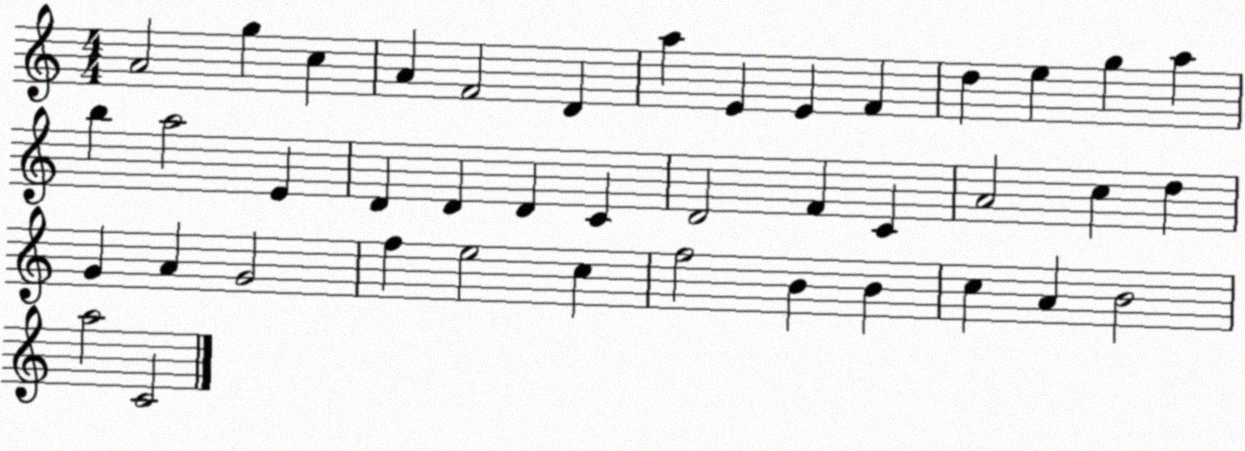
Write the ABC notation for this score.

X:1
T:
M:4/4
L:1/8
K:C
A4 g2 c2 | A2 F4 D2 | a2 E2 E2 F2 | d2 e2 g2 a2 |
b2 a4 E2 | D2 D2 D2 C2 | D4 F2 C2 | A4 c2 d2 |
G2 A2 G4 | f2 e4 c2 | f4 B2 B2 | c2 A2 B4 |
a4 C4 |]